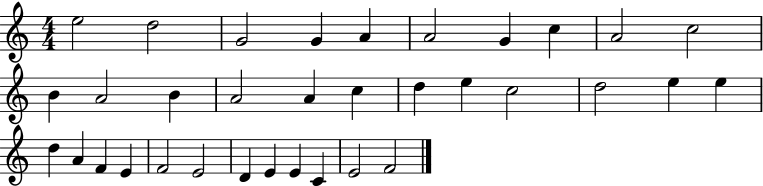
{
  \clef treble
  \numericTimeSignature
  \time 4/4
  \key c \major
  e''2 d''2 | g'2 g'4 a'4 | a'2 g'4 c''4 | a'2 c''2 | \break b'4 a'2 b'4 | a'2 a'4 c''4 | d''4 e''4 c''2 | d''2 e''4 e''4 | \break d''4 a'4 f'4 e'4 | f'2 e'2 | d'4 e'4 e'4 c'4 | e'2 f'2 | \break \bar "|."
}